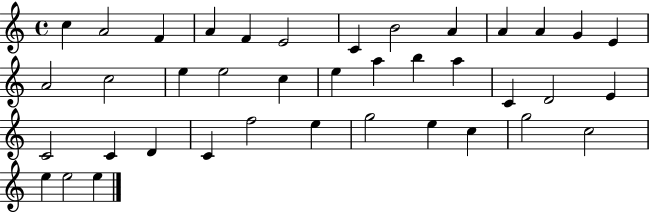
X:1
T:
M:C
L:1/8
K:C
c2 A4 F2 | A2 F2 E4 | C2 B4 A2 | A2 A2 G2 E2 |
A4 c4 | e2 e4 c2 | e2 a2 b2 a2 | C2 D4 E2 |
C4 C2 D2 | C2 f4 e2 | g4 e2 c2 | g4 c4 |
e2 e4 e2 |]